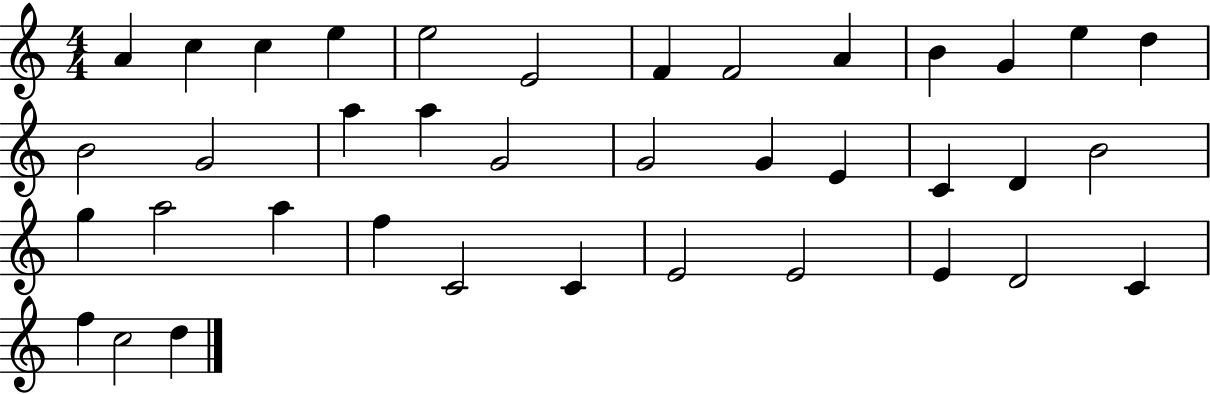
A4/q C5/q C5/q E5/q E5/h E4/h F4/q F4/h A4/q B4/q G4/q E5/q D5/q B4/h G4/h A5/q A5/q G4/h G4/h G4/q E4/q C4/q D4/q B4/h G5/q A5/h A5/q F5/q C4/h C4/q E4/h E4/h E4/q D4/h C4/q F5/q C5/h D5/q